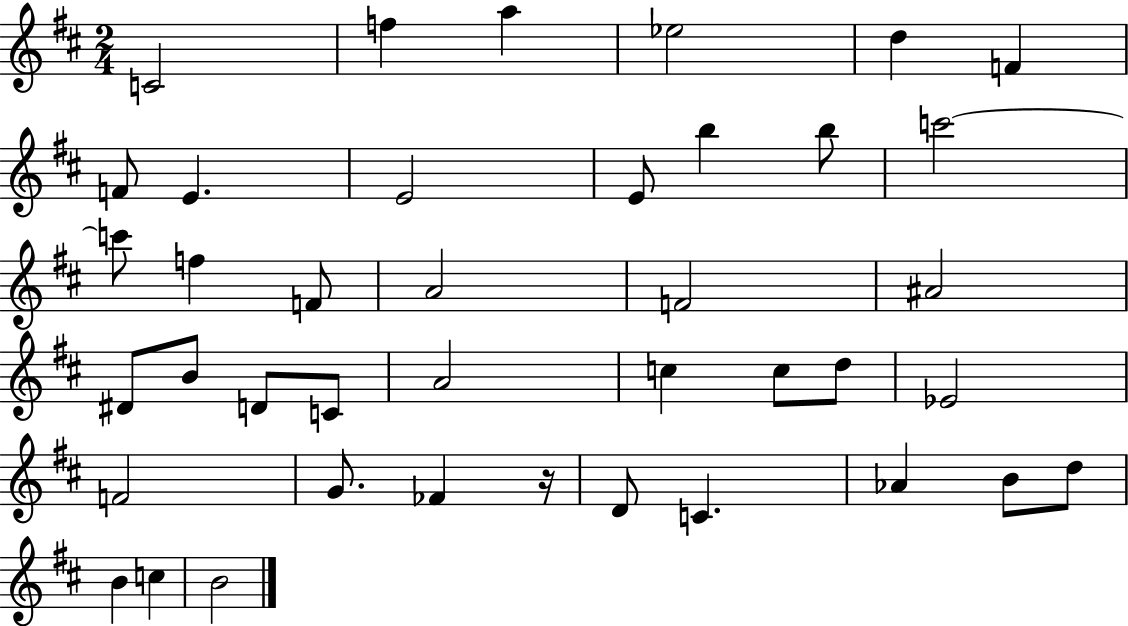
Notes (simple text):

C4/h F5/q A5/q Eb5/h D5/q F4/q F4/e E4/q. E4/h E4/e B5/q B5/e C6/h C6/e F5/q F4/e A4/h F4/h A#4/h D#4/e B4/e D4/e C4/e A4/h C5/q C5/e D5/e Eb4/h F4/h G4/e. Fb4/q R/s D4/e C4/q. Ab4/q B4/e D5/e B4/q C5/q B4/h